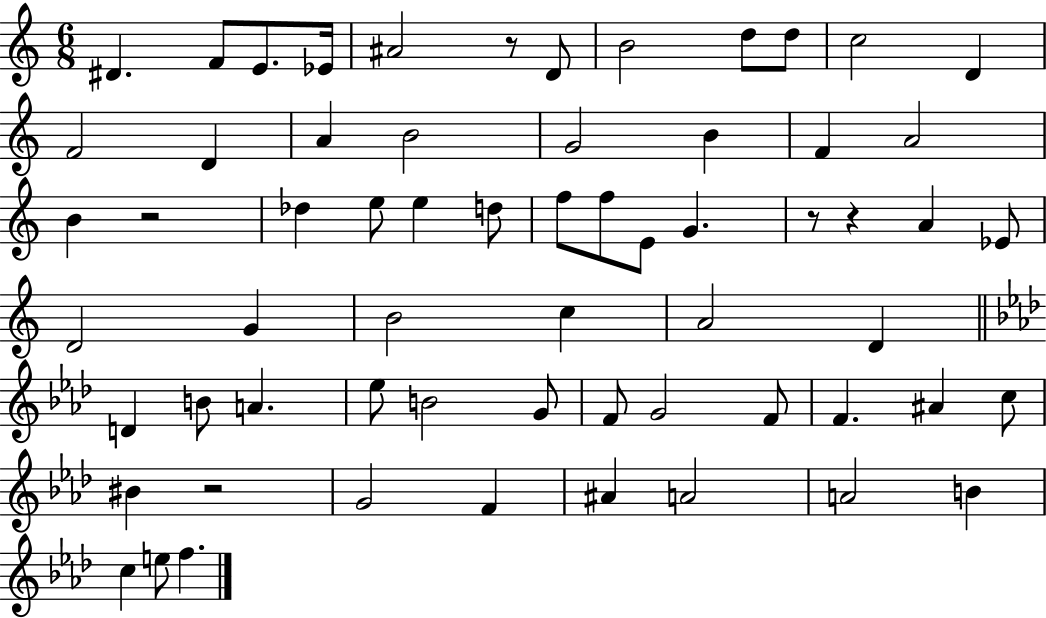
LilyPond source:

{
  \clef treble
  \numericTimeSignature
  \time 6/8
  \key c \major
  dis'4. f'8 e'8. ees'16 | ais'2 r8 d'8 | b'2 d''8 d''8 | c''2 d'4 | \break f'2 d'4 | a'4 b'2 | g'2 b'4 | f'4 a'2 | \break b'4 r2 | des''4 e''8 e''4 d''8 | f''8 f''8 e'8 g'4. | r8 r4 a'4 ees'8 | \break d'2 g'4 | b'2 c''4 | a'2 d'4 | \bar "||" \break \key f \minor d'4 b'8 a'4. | ees''8 b'2 g'8 | f'8 g'2 f'8 | f'4. ais'4 c''8 | \break bis'4 r2 | g'2 f'4 | ais'4 a'2 | a'2 b'4 | \break c''4 e''8 f''4. | \bar "|."
}